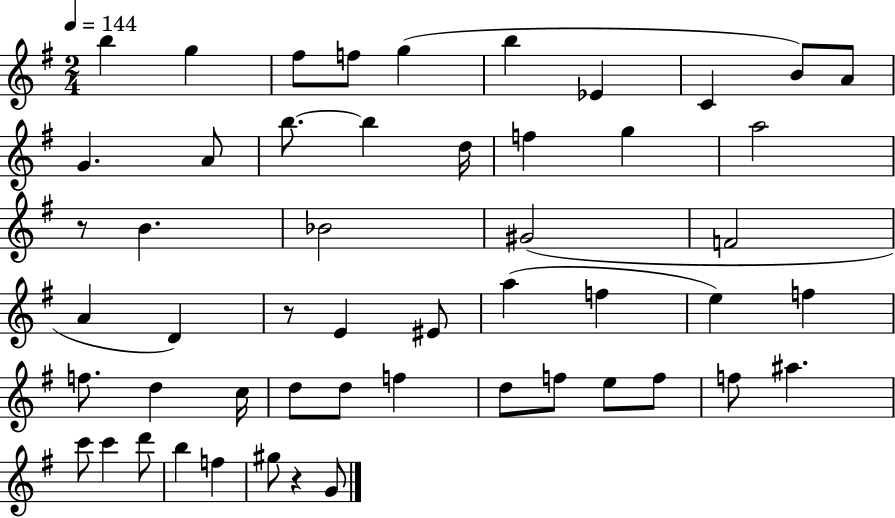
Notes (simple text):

B5/q G5/q F#5/e F5/e G5/q B5/q Eb4/q C4/q B4/e A4/e G4/q. A4/e B5/e. B5/q D5/s F5/q G5/q A5/h R/e B4/q. Bb4/h G#4/h F4/h A4/q D4/q R/e E4/q E#4/e A5/q F5/q E5/q F5/q F5/e. D5/q C5/s D5/e D5/e F5/q D5/e F5/e E5/e F5/e F5/e A#5/q. C6/e C6/q D6/e B5/q F5/q G#5/e R/q G4/e